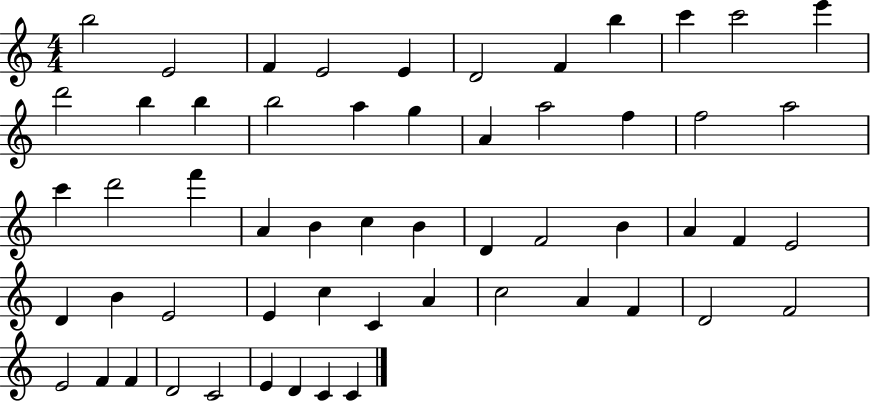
X:1
T:
M:4/4
L:1/8
K:C
b4 E4 | F2 E4 E2 | D4 F2 b2 | c'2 c'4 e'2 |
d'4 b2 b2 | b4 a2 g2 | A2 a4 f2 | f4 a4 |
c'2 d'4 f'2 | A2 B2 c2 B2 | D2 F4 B2 | A2 F2 E4 |
D2 B2 E4 | E2 c2 C2 A2 | c4 A2 F2 | D4 F4 |
E4 F2 F2 | D4 C4 | E2 D2 C2 C2 |]